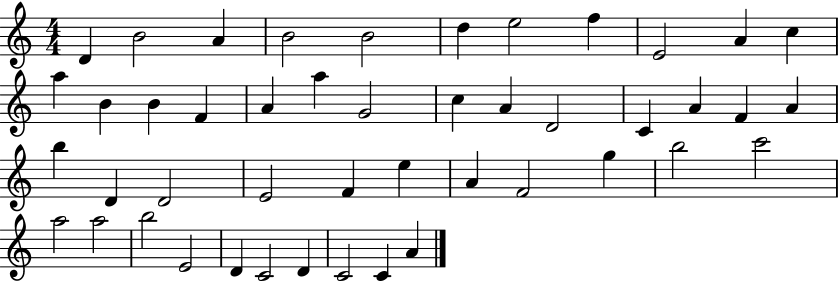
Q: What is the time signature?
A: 4/4